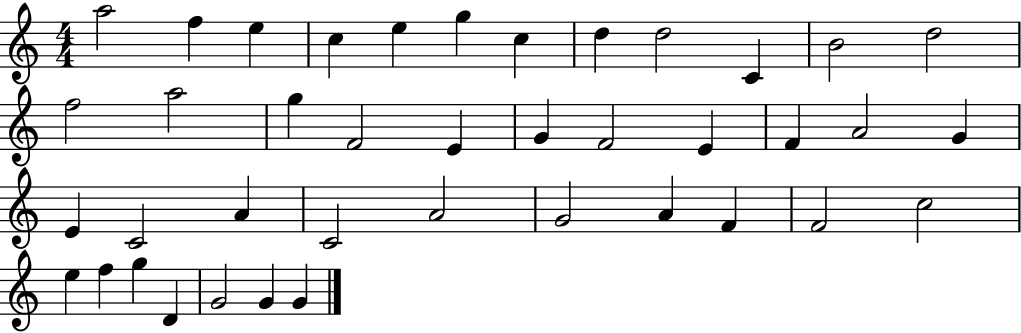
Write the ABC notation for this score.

X:1
T:
M:4/4
L:1/8
K:C
a4 f2 e2 | c2 e2 g2 c2 | d2 d4 C2 | B4 d4 |
f4 a4 | g2 F4 E2 | G2 F4 E2 | F2 A4 G2 |
E2 C4 A2 | C4 A4 | G4 A2 F2 | F4 c4 |
e2 f2 g2 D2 | G4 G2 G2 |]